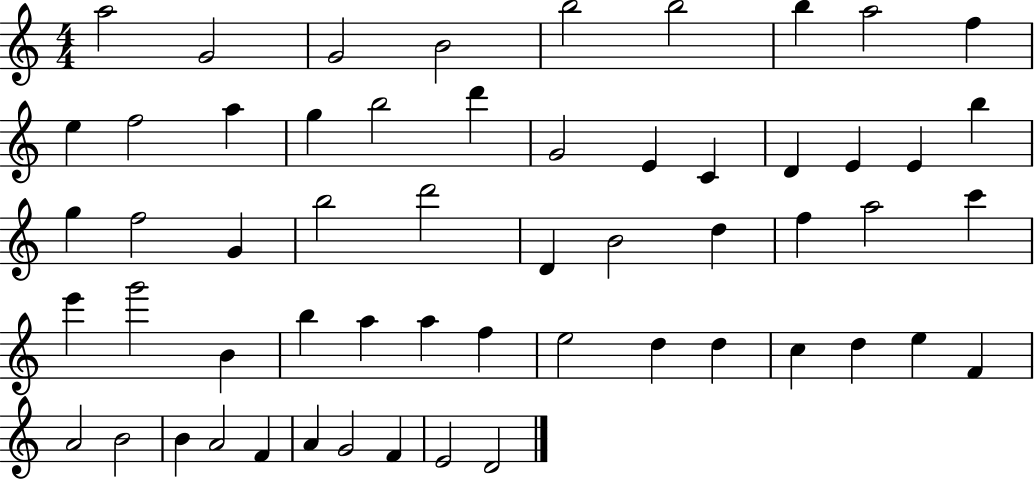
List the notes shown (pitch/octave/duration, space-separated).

A5/h G4/h G4/h B4/h B5/h B5/h B5/q A5/h F5/q E5/q F5/h A5/q G5/q B5/h D6/q G4/h E4/q C4/q D4/q E4/q E4/q B5/q G5/q F5/h G4/q B5/h D6/h D4/q B4/h D5/q F5/q A5/h C6/q E6/q G6/h B4/q B5/q A5/q A5/q F5/q E5/h D5/q D5/q C5/q D5/q E5/q F4/q A4/h B4/h B4/q A4/h F4/q A4/q G4/h F4/q E4/h D4/h